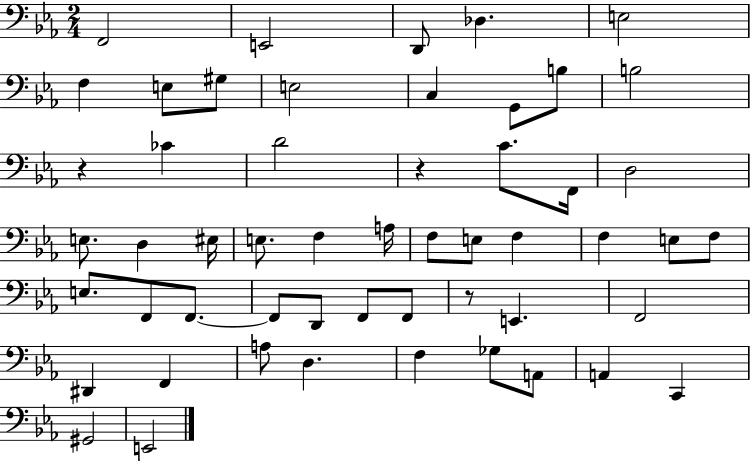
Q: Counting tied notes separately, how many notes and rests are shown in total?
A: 53